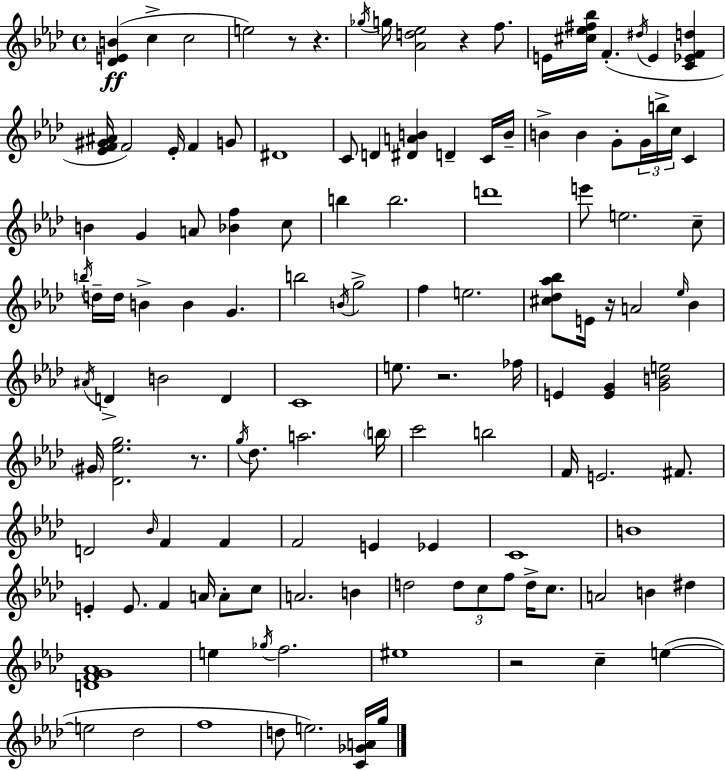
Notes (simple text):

[Db4,E4,B4]/q C5/q C5/h E5/h R/e R/q. {Gb5/s} G5/s [Ab4,D5,Eb5]/h R/q F5/e. E4/s [C#5,Eb5,F#5,Bb5]/s F4/q. {D#5/s} E4/q [C4,Eb4,F4,D5]/q [Eb4,F4,G#4,A#4]/s F4/h Eb4/s F4/q G4/e D#4/w C4/e D4/q [D#4,A4,B4]/q D4/q C4/s B4/s B4/q B4/q G4/e 3(G4/s B5/s C5/s) C4/q B4/q G4/q A4/e [Bb4,F5]/q C5/e B5/q B5/h. D6/w E6/e E5/h. C5/e {B5/s} D5/s D5/s B4/q B4/q G4/q. B5/h {B4/s} G5/h F5/q E5/h. [C#5,Db5,Ab5,Bb5]/e E4/s R/s A4/h {Eb5/s} Bb4/q {A#4/s} D4/q B4/h D4/q C4/w E5/e. R/h. Fb5/s E4/q [E4,G4]/q [G4,B4,E5]/h G#4/s [Db4,Eb5,G5]/h. R/e. {G5/s} Db5/e. A5/h. B5/s C6/h B5/h F4/s E4/h. F#4/e. D4/h {Bb4/s} F4/q F4/q F4/h E4/q Eb4/q C4/w B4/w E4/q E4/e. F4/q A4/s A4/e C5/e A4/h. B4/q D5/h 3(D5/e C5/e F5/e) D5/s C5/e. A4/h B4/q D#5/q [D4,F4,G4,Ab4]/w E5/q {Gb5/s} F5/h. E#5/w R/h C5/q E5/q E5/h Db5/h F5/w D5/e E5/h. [C4,Gb4,A4]/s G5/s